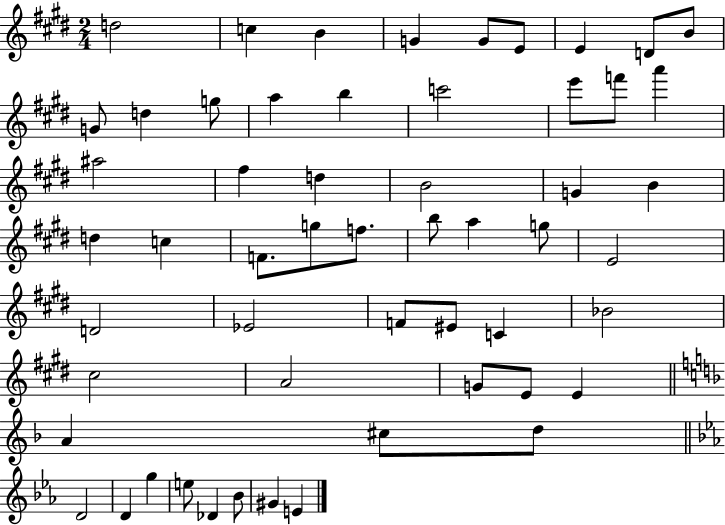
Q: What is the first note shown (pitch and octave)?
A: D5